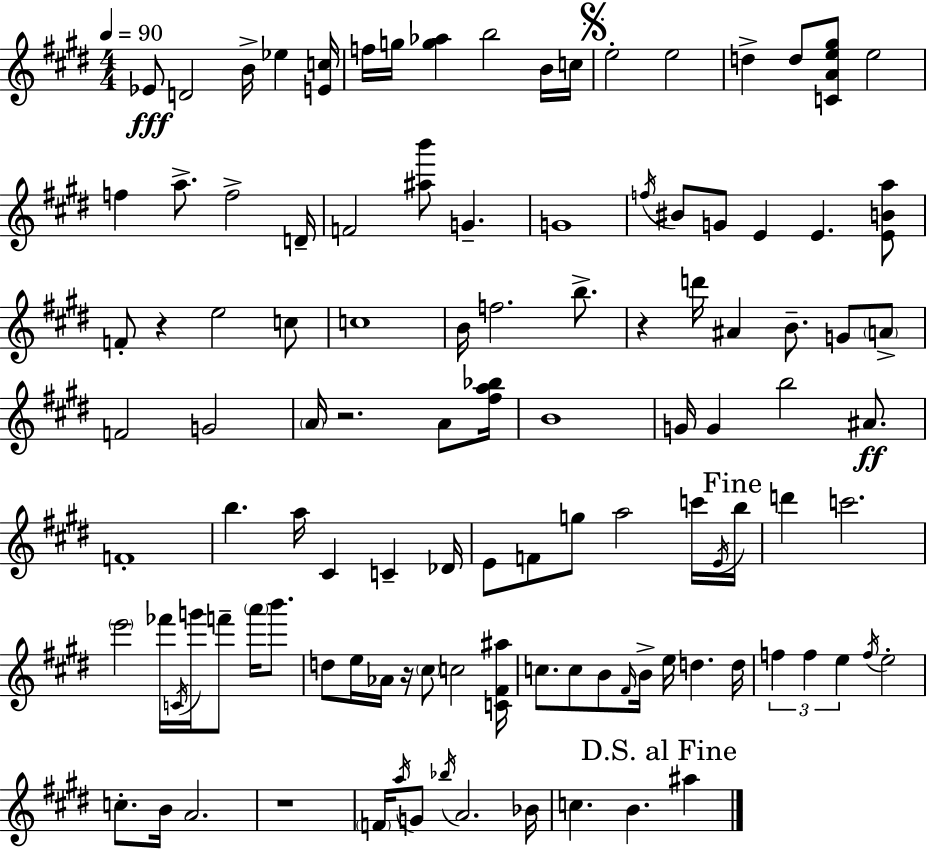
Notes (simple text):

Eb4/e D4/h B4/s Eb5/q [E4,C5]/s F5/s G5/s [G5,Ab5]/q B5/h B4/s C5/s E5/h E5/h D5/q D5/e [C4,A4,E5,G#5]/e E5/h F5/q A5/e. F5/h D4/s F4/h [A#5,B6]/e G4/q. G4/w {F5/s} B#4/e G4/e E4/q E4/q. [E4,B4,A5]/e F4/e R/q E5/h C5/e C5/w B4/s F5/h. B5/e. R/q D6/s A#4/q B4/e. G4/e A4/e F4/h G4/h A4/s R/h. A4/e [F#5,A5,Bb5]/s B4/w G4/s G4/q B5/h A#4/e. F4/w B5/q. A5/s C#4/q C4/q Db4/s E4/e F4/e G5/e A5/h C6/s {E4/s} B5/s D6/q C6/h. E6/h Fb6/s {C4/s} G6/s F6/e A6/s B6/e. D5/e E5/s Ab4/s R/s C#5/e C5/h [C4,F#4,A#5]/s C5/e. C5/e B4/e {F#4/s} B4/s E5/s D5/q. D5/s 3(F5/q F5/q E5/q) {F5/s} E5/h C5/e. B4/s A4/h. R/w F4/s {A5/s} G4/e {Bb5/s} A4/h. Bb4/s C5/q. B4/q. A#5/q